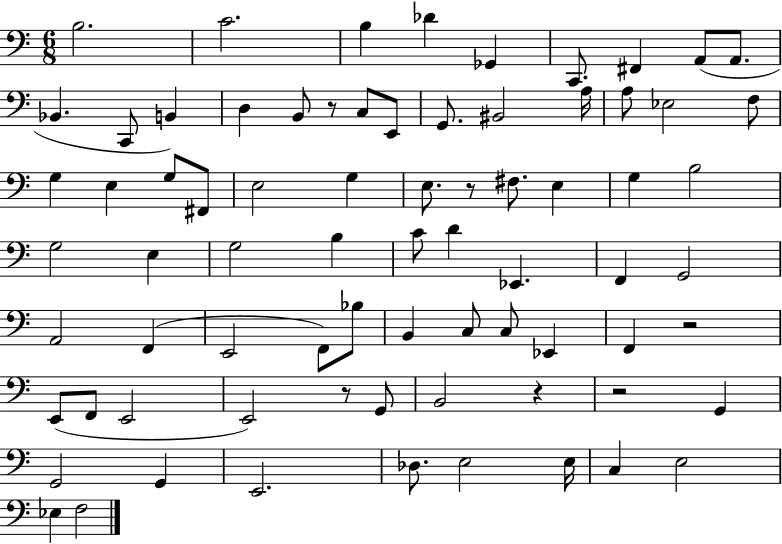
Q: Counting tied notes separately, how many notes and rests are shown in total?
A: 75